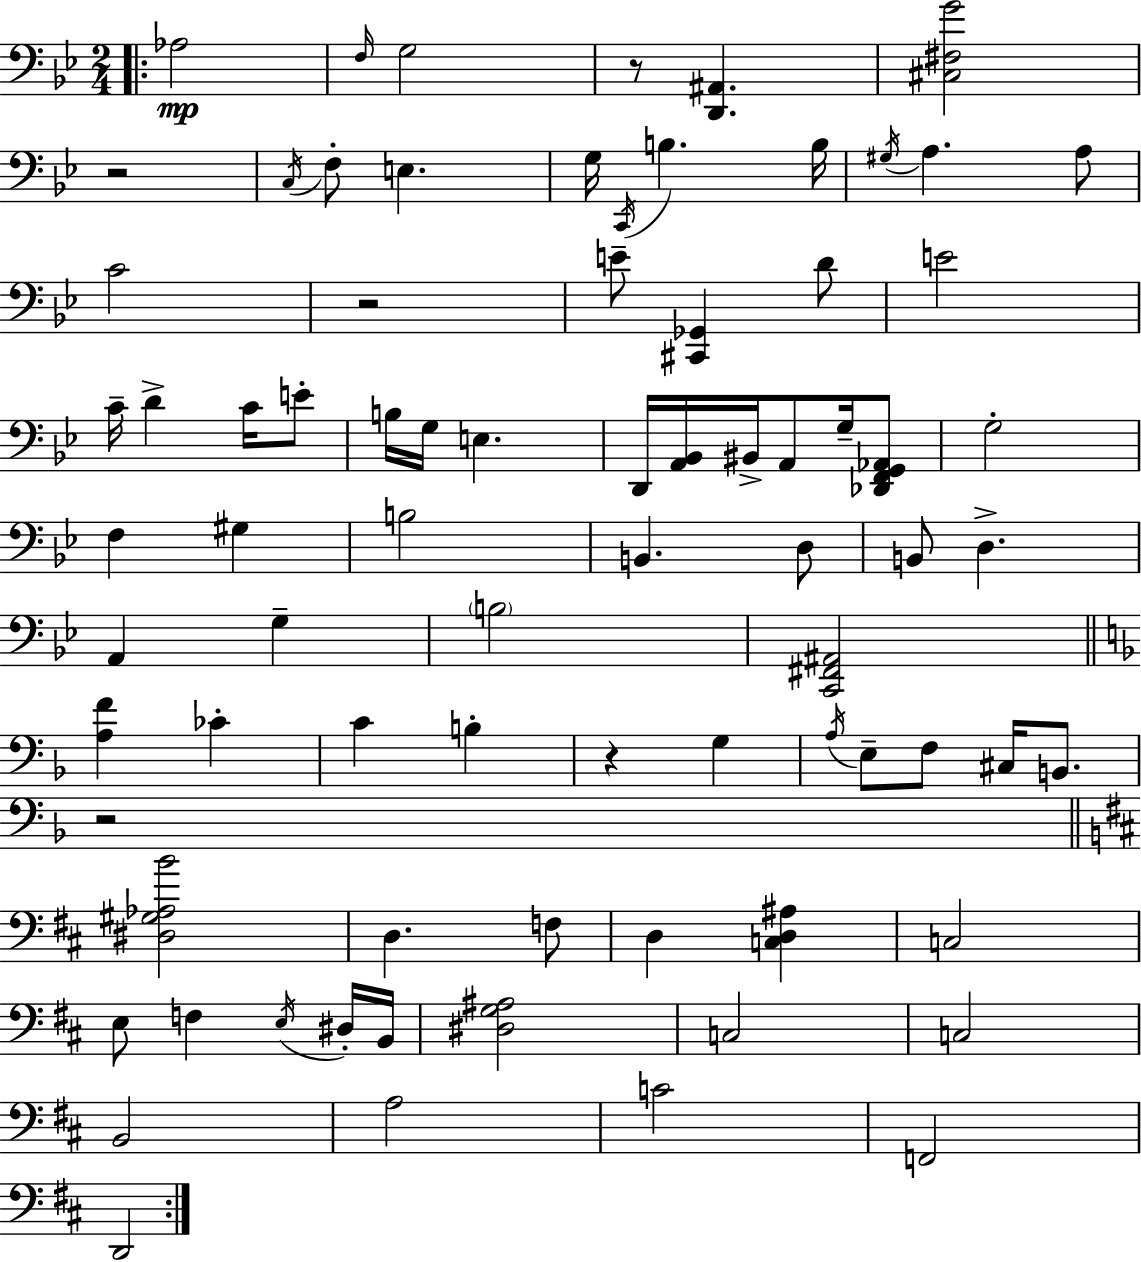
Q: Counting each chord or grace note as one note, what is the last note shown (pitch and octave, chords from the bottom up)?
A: D2